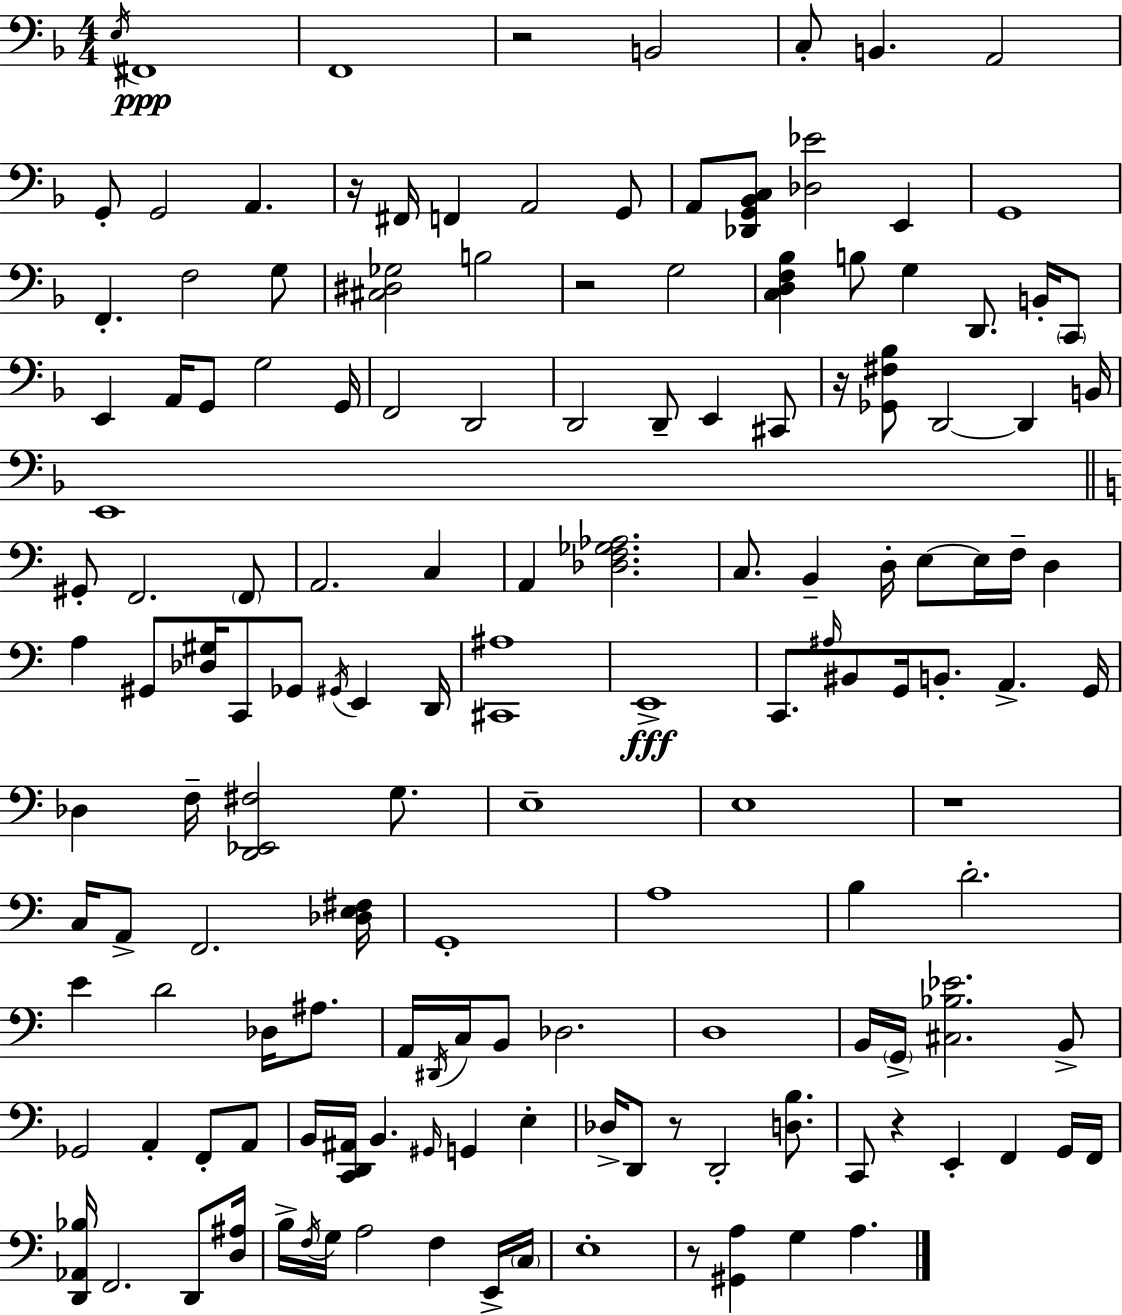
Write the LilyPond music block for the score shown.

{
  \clef bass
  \numericTimeSignature
  \time 4/4
  \key f \major
  \acciaccatura { e16 }\ppp fis,1 | f,1 | r2 b,2 | c8-. b,4. a,2 | \break g,8-. g,2 a,4. | r16 fis,16 f,4 a,2 g,8 | a,8 <des, g, bes, c>8 <des ees'>2 e,4 | g,1 | \break f,4.-. f2 g8 | <cis dis ges>2 b2 | r2 g2 | <c d f bes>4 b8 g4 d,8. b,16-. \parenthesize c,8 | \break e,4 a,16 g,8 g2 g,16 | f,2 d,2 | d,2 d,8-- e,4 cis,8 | r16 <ges, fis bes>8 d,2~ d,4 b,16 | \break e,1 | \bar "||" \break \key a \minor gis,8-. f,2. \parenthesize f,8 | a,2. c4 | a,4 <des f ges aes>2. | c8. b,4-- d16-. e8~ e16 f16-- d4 | \break a4 gis,8 <des gis>16 c,8 ges,8 \acciaccatura { gis,16 } e,4 d,16 | <cis, ais>1 | e,1->\fff | c,8. \grace { ais16 } bis,8 g,16 b,8.-. a,4.-> g,16 | \break des4 f16-- <d, ees, fis>2 g8. | e1-- | e1 | r1 | \break c16 a,8-> f,2. <des e fis>16 | g,1-. | a1 | b4 d'2.-. | \break e'4 d'2 des16 ais8. | a,16 \acciaccatura { dis,16 } c16 b,8 des2. | d1 | b,16 \parenthesize g,16-> <cis bes ees'>2. b,8-> | \break ges,2 a,4-. f,8-. a,8 | b,16 <c, d, ais,>16 b,4. \grace { gis,16 } g,4 e4-. | des16-> d,8 r8 d,2-. <d b>8. | c,8 r4 e,4-. f,4 g,16 f,16 | \break <d, aes, bes>16 f,2. d,8 <d ais>16 | b16-> \acciaccatura { f16 } g16 a2 f4 e,16-> \parenthesize c16 | e1-. | r8 <gis, a>4 g4 a4. | \break \bar "|."
}